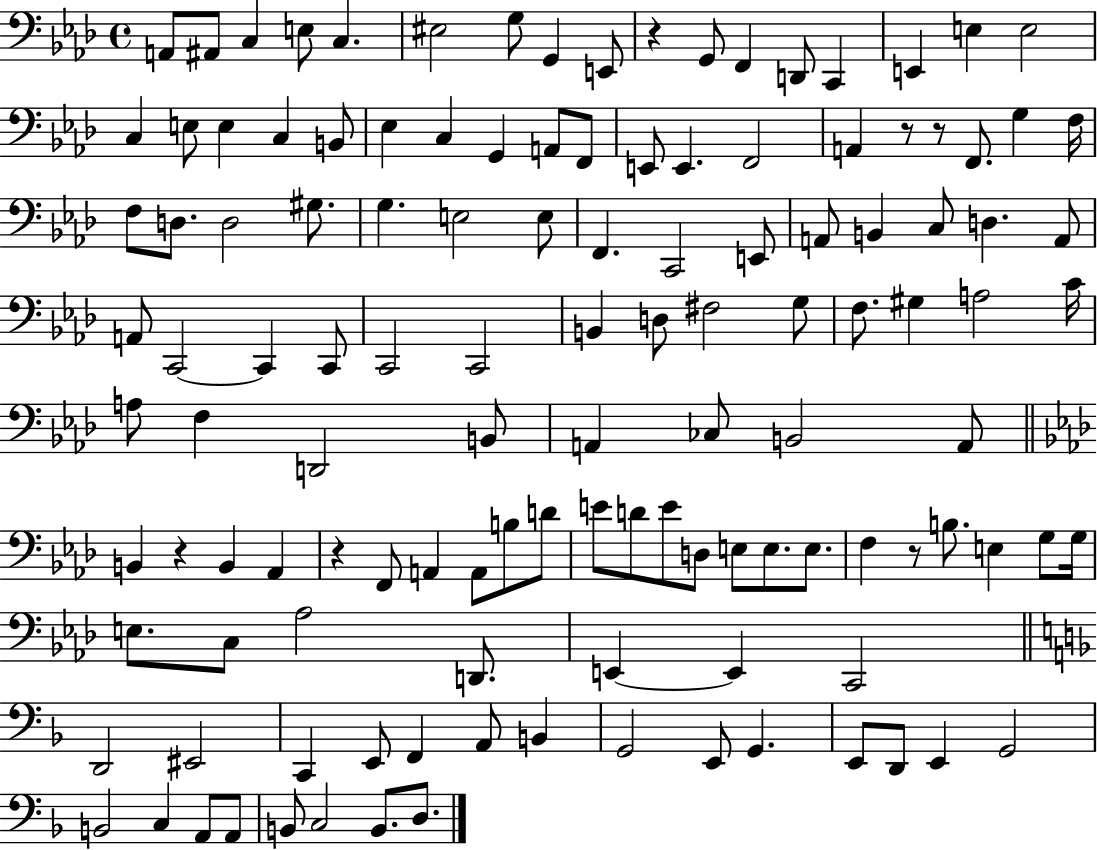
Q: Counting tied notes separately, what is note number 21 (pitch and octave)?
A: B2